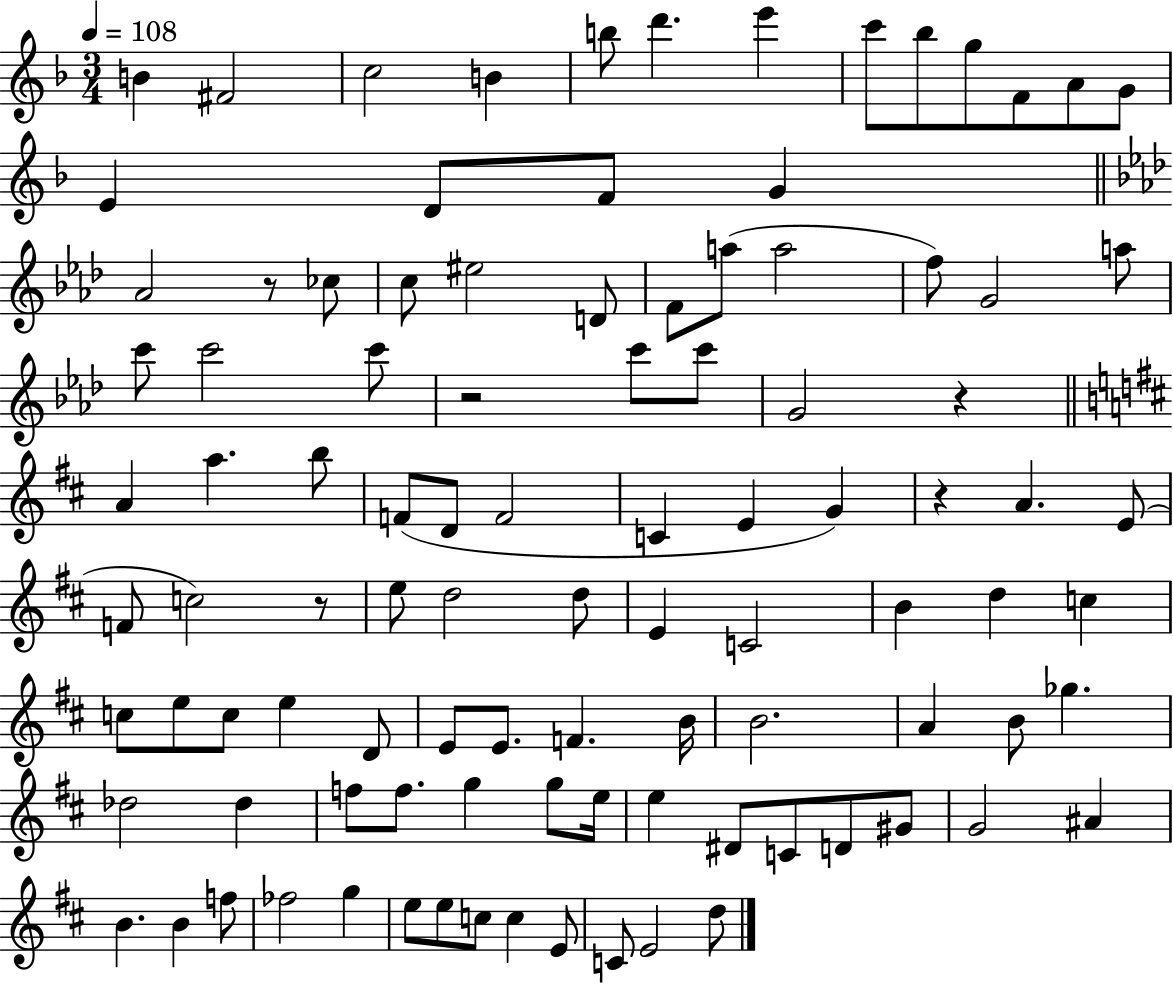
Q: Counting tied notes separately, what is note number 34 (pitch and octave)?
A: G4